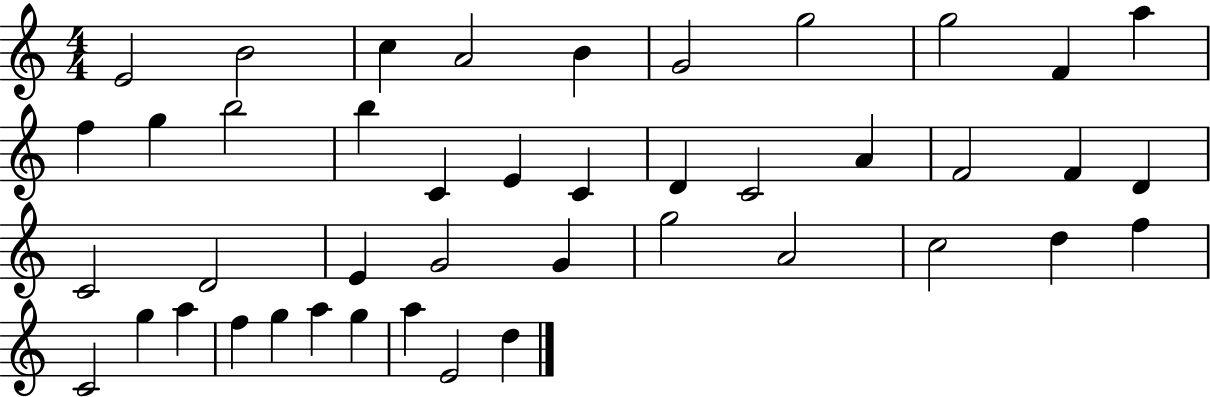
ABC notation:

X:1
T:
M:4/4
L:1/8
K:C
E4 B4 | c2 A4 B2 | G4 g4 | g4 F2 a2 |
f2 g2 b4 | b2 C2 E2 C2 | D2 C4 A2 | F4 F2 D2 |
C4 D4 | E2 G4 G2 | g4 A4 | c4 d2 f2 |
C4 g2 a2 | f2 g2 a2 g2 | a2 E4 d2 |]